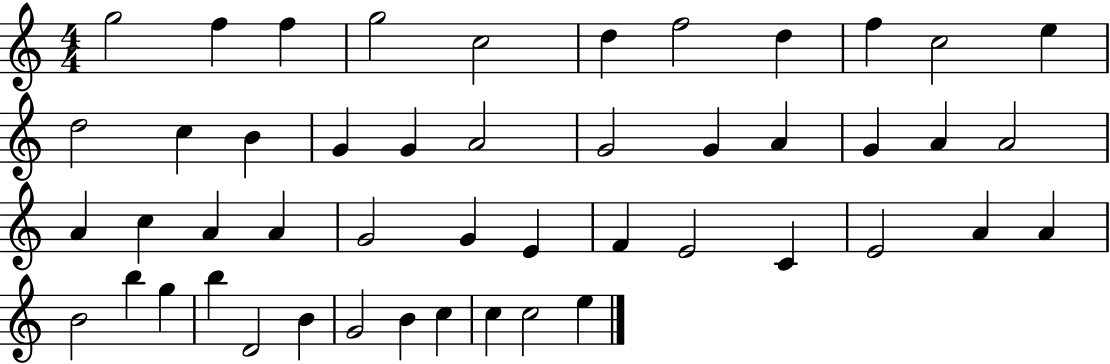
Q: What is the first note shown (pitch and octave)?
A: G5